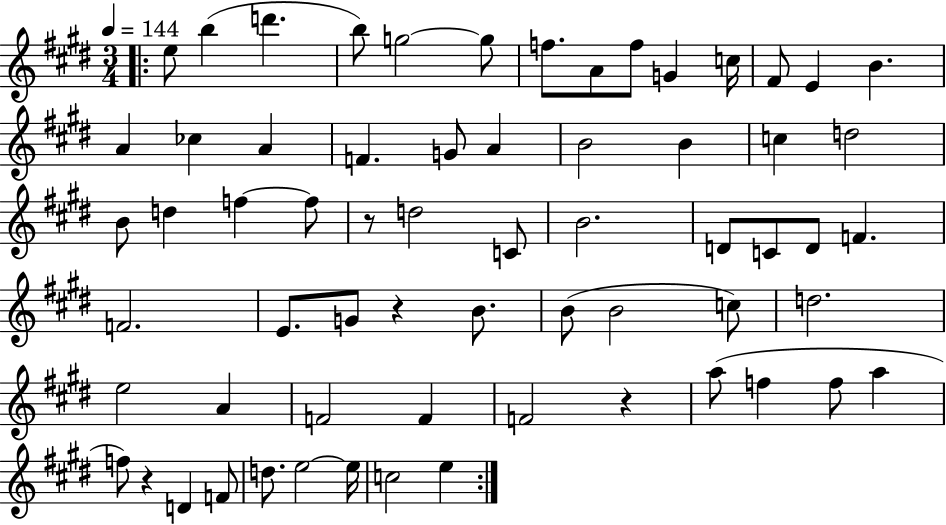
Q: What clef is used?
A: treble